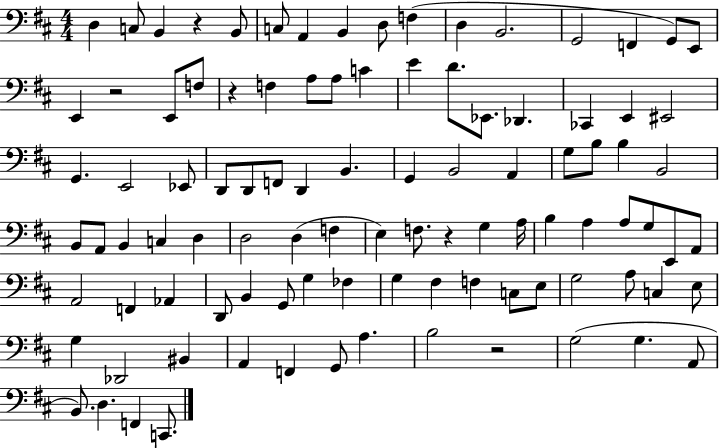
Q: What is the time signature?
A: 4/4